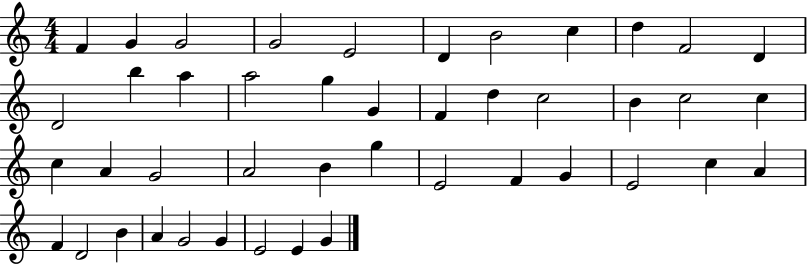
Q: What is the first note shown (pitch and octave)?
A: F4